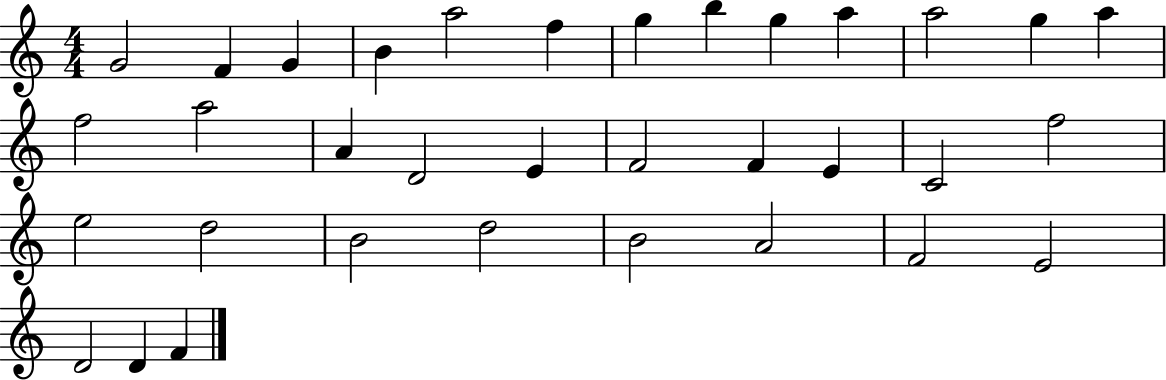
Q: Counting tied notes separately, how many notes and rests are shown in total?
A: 34